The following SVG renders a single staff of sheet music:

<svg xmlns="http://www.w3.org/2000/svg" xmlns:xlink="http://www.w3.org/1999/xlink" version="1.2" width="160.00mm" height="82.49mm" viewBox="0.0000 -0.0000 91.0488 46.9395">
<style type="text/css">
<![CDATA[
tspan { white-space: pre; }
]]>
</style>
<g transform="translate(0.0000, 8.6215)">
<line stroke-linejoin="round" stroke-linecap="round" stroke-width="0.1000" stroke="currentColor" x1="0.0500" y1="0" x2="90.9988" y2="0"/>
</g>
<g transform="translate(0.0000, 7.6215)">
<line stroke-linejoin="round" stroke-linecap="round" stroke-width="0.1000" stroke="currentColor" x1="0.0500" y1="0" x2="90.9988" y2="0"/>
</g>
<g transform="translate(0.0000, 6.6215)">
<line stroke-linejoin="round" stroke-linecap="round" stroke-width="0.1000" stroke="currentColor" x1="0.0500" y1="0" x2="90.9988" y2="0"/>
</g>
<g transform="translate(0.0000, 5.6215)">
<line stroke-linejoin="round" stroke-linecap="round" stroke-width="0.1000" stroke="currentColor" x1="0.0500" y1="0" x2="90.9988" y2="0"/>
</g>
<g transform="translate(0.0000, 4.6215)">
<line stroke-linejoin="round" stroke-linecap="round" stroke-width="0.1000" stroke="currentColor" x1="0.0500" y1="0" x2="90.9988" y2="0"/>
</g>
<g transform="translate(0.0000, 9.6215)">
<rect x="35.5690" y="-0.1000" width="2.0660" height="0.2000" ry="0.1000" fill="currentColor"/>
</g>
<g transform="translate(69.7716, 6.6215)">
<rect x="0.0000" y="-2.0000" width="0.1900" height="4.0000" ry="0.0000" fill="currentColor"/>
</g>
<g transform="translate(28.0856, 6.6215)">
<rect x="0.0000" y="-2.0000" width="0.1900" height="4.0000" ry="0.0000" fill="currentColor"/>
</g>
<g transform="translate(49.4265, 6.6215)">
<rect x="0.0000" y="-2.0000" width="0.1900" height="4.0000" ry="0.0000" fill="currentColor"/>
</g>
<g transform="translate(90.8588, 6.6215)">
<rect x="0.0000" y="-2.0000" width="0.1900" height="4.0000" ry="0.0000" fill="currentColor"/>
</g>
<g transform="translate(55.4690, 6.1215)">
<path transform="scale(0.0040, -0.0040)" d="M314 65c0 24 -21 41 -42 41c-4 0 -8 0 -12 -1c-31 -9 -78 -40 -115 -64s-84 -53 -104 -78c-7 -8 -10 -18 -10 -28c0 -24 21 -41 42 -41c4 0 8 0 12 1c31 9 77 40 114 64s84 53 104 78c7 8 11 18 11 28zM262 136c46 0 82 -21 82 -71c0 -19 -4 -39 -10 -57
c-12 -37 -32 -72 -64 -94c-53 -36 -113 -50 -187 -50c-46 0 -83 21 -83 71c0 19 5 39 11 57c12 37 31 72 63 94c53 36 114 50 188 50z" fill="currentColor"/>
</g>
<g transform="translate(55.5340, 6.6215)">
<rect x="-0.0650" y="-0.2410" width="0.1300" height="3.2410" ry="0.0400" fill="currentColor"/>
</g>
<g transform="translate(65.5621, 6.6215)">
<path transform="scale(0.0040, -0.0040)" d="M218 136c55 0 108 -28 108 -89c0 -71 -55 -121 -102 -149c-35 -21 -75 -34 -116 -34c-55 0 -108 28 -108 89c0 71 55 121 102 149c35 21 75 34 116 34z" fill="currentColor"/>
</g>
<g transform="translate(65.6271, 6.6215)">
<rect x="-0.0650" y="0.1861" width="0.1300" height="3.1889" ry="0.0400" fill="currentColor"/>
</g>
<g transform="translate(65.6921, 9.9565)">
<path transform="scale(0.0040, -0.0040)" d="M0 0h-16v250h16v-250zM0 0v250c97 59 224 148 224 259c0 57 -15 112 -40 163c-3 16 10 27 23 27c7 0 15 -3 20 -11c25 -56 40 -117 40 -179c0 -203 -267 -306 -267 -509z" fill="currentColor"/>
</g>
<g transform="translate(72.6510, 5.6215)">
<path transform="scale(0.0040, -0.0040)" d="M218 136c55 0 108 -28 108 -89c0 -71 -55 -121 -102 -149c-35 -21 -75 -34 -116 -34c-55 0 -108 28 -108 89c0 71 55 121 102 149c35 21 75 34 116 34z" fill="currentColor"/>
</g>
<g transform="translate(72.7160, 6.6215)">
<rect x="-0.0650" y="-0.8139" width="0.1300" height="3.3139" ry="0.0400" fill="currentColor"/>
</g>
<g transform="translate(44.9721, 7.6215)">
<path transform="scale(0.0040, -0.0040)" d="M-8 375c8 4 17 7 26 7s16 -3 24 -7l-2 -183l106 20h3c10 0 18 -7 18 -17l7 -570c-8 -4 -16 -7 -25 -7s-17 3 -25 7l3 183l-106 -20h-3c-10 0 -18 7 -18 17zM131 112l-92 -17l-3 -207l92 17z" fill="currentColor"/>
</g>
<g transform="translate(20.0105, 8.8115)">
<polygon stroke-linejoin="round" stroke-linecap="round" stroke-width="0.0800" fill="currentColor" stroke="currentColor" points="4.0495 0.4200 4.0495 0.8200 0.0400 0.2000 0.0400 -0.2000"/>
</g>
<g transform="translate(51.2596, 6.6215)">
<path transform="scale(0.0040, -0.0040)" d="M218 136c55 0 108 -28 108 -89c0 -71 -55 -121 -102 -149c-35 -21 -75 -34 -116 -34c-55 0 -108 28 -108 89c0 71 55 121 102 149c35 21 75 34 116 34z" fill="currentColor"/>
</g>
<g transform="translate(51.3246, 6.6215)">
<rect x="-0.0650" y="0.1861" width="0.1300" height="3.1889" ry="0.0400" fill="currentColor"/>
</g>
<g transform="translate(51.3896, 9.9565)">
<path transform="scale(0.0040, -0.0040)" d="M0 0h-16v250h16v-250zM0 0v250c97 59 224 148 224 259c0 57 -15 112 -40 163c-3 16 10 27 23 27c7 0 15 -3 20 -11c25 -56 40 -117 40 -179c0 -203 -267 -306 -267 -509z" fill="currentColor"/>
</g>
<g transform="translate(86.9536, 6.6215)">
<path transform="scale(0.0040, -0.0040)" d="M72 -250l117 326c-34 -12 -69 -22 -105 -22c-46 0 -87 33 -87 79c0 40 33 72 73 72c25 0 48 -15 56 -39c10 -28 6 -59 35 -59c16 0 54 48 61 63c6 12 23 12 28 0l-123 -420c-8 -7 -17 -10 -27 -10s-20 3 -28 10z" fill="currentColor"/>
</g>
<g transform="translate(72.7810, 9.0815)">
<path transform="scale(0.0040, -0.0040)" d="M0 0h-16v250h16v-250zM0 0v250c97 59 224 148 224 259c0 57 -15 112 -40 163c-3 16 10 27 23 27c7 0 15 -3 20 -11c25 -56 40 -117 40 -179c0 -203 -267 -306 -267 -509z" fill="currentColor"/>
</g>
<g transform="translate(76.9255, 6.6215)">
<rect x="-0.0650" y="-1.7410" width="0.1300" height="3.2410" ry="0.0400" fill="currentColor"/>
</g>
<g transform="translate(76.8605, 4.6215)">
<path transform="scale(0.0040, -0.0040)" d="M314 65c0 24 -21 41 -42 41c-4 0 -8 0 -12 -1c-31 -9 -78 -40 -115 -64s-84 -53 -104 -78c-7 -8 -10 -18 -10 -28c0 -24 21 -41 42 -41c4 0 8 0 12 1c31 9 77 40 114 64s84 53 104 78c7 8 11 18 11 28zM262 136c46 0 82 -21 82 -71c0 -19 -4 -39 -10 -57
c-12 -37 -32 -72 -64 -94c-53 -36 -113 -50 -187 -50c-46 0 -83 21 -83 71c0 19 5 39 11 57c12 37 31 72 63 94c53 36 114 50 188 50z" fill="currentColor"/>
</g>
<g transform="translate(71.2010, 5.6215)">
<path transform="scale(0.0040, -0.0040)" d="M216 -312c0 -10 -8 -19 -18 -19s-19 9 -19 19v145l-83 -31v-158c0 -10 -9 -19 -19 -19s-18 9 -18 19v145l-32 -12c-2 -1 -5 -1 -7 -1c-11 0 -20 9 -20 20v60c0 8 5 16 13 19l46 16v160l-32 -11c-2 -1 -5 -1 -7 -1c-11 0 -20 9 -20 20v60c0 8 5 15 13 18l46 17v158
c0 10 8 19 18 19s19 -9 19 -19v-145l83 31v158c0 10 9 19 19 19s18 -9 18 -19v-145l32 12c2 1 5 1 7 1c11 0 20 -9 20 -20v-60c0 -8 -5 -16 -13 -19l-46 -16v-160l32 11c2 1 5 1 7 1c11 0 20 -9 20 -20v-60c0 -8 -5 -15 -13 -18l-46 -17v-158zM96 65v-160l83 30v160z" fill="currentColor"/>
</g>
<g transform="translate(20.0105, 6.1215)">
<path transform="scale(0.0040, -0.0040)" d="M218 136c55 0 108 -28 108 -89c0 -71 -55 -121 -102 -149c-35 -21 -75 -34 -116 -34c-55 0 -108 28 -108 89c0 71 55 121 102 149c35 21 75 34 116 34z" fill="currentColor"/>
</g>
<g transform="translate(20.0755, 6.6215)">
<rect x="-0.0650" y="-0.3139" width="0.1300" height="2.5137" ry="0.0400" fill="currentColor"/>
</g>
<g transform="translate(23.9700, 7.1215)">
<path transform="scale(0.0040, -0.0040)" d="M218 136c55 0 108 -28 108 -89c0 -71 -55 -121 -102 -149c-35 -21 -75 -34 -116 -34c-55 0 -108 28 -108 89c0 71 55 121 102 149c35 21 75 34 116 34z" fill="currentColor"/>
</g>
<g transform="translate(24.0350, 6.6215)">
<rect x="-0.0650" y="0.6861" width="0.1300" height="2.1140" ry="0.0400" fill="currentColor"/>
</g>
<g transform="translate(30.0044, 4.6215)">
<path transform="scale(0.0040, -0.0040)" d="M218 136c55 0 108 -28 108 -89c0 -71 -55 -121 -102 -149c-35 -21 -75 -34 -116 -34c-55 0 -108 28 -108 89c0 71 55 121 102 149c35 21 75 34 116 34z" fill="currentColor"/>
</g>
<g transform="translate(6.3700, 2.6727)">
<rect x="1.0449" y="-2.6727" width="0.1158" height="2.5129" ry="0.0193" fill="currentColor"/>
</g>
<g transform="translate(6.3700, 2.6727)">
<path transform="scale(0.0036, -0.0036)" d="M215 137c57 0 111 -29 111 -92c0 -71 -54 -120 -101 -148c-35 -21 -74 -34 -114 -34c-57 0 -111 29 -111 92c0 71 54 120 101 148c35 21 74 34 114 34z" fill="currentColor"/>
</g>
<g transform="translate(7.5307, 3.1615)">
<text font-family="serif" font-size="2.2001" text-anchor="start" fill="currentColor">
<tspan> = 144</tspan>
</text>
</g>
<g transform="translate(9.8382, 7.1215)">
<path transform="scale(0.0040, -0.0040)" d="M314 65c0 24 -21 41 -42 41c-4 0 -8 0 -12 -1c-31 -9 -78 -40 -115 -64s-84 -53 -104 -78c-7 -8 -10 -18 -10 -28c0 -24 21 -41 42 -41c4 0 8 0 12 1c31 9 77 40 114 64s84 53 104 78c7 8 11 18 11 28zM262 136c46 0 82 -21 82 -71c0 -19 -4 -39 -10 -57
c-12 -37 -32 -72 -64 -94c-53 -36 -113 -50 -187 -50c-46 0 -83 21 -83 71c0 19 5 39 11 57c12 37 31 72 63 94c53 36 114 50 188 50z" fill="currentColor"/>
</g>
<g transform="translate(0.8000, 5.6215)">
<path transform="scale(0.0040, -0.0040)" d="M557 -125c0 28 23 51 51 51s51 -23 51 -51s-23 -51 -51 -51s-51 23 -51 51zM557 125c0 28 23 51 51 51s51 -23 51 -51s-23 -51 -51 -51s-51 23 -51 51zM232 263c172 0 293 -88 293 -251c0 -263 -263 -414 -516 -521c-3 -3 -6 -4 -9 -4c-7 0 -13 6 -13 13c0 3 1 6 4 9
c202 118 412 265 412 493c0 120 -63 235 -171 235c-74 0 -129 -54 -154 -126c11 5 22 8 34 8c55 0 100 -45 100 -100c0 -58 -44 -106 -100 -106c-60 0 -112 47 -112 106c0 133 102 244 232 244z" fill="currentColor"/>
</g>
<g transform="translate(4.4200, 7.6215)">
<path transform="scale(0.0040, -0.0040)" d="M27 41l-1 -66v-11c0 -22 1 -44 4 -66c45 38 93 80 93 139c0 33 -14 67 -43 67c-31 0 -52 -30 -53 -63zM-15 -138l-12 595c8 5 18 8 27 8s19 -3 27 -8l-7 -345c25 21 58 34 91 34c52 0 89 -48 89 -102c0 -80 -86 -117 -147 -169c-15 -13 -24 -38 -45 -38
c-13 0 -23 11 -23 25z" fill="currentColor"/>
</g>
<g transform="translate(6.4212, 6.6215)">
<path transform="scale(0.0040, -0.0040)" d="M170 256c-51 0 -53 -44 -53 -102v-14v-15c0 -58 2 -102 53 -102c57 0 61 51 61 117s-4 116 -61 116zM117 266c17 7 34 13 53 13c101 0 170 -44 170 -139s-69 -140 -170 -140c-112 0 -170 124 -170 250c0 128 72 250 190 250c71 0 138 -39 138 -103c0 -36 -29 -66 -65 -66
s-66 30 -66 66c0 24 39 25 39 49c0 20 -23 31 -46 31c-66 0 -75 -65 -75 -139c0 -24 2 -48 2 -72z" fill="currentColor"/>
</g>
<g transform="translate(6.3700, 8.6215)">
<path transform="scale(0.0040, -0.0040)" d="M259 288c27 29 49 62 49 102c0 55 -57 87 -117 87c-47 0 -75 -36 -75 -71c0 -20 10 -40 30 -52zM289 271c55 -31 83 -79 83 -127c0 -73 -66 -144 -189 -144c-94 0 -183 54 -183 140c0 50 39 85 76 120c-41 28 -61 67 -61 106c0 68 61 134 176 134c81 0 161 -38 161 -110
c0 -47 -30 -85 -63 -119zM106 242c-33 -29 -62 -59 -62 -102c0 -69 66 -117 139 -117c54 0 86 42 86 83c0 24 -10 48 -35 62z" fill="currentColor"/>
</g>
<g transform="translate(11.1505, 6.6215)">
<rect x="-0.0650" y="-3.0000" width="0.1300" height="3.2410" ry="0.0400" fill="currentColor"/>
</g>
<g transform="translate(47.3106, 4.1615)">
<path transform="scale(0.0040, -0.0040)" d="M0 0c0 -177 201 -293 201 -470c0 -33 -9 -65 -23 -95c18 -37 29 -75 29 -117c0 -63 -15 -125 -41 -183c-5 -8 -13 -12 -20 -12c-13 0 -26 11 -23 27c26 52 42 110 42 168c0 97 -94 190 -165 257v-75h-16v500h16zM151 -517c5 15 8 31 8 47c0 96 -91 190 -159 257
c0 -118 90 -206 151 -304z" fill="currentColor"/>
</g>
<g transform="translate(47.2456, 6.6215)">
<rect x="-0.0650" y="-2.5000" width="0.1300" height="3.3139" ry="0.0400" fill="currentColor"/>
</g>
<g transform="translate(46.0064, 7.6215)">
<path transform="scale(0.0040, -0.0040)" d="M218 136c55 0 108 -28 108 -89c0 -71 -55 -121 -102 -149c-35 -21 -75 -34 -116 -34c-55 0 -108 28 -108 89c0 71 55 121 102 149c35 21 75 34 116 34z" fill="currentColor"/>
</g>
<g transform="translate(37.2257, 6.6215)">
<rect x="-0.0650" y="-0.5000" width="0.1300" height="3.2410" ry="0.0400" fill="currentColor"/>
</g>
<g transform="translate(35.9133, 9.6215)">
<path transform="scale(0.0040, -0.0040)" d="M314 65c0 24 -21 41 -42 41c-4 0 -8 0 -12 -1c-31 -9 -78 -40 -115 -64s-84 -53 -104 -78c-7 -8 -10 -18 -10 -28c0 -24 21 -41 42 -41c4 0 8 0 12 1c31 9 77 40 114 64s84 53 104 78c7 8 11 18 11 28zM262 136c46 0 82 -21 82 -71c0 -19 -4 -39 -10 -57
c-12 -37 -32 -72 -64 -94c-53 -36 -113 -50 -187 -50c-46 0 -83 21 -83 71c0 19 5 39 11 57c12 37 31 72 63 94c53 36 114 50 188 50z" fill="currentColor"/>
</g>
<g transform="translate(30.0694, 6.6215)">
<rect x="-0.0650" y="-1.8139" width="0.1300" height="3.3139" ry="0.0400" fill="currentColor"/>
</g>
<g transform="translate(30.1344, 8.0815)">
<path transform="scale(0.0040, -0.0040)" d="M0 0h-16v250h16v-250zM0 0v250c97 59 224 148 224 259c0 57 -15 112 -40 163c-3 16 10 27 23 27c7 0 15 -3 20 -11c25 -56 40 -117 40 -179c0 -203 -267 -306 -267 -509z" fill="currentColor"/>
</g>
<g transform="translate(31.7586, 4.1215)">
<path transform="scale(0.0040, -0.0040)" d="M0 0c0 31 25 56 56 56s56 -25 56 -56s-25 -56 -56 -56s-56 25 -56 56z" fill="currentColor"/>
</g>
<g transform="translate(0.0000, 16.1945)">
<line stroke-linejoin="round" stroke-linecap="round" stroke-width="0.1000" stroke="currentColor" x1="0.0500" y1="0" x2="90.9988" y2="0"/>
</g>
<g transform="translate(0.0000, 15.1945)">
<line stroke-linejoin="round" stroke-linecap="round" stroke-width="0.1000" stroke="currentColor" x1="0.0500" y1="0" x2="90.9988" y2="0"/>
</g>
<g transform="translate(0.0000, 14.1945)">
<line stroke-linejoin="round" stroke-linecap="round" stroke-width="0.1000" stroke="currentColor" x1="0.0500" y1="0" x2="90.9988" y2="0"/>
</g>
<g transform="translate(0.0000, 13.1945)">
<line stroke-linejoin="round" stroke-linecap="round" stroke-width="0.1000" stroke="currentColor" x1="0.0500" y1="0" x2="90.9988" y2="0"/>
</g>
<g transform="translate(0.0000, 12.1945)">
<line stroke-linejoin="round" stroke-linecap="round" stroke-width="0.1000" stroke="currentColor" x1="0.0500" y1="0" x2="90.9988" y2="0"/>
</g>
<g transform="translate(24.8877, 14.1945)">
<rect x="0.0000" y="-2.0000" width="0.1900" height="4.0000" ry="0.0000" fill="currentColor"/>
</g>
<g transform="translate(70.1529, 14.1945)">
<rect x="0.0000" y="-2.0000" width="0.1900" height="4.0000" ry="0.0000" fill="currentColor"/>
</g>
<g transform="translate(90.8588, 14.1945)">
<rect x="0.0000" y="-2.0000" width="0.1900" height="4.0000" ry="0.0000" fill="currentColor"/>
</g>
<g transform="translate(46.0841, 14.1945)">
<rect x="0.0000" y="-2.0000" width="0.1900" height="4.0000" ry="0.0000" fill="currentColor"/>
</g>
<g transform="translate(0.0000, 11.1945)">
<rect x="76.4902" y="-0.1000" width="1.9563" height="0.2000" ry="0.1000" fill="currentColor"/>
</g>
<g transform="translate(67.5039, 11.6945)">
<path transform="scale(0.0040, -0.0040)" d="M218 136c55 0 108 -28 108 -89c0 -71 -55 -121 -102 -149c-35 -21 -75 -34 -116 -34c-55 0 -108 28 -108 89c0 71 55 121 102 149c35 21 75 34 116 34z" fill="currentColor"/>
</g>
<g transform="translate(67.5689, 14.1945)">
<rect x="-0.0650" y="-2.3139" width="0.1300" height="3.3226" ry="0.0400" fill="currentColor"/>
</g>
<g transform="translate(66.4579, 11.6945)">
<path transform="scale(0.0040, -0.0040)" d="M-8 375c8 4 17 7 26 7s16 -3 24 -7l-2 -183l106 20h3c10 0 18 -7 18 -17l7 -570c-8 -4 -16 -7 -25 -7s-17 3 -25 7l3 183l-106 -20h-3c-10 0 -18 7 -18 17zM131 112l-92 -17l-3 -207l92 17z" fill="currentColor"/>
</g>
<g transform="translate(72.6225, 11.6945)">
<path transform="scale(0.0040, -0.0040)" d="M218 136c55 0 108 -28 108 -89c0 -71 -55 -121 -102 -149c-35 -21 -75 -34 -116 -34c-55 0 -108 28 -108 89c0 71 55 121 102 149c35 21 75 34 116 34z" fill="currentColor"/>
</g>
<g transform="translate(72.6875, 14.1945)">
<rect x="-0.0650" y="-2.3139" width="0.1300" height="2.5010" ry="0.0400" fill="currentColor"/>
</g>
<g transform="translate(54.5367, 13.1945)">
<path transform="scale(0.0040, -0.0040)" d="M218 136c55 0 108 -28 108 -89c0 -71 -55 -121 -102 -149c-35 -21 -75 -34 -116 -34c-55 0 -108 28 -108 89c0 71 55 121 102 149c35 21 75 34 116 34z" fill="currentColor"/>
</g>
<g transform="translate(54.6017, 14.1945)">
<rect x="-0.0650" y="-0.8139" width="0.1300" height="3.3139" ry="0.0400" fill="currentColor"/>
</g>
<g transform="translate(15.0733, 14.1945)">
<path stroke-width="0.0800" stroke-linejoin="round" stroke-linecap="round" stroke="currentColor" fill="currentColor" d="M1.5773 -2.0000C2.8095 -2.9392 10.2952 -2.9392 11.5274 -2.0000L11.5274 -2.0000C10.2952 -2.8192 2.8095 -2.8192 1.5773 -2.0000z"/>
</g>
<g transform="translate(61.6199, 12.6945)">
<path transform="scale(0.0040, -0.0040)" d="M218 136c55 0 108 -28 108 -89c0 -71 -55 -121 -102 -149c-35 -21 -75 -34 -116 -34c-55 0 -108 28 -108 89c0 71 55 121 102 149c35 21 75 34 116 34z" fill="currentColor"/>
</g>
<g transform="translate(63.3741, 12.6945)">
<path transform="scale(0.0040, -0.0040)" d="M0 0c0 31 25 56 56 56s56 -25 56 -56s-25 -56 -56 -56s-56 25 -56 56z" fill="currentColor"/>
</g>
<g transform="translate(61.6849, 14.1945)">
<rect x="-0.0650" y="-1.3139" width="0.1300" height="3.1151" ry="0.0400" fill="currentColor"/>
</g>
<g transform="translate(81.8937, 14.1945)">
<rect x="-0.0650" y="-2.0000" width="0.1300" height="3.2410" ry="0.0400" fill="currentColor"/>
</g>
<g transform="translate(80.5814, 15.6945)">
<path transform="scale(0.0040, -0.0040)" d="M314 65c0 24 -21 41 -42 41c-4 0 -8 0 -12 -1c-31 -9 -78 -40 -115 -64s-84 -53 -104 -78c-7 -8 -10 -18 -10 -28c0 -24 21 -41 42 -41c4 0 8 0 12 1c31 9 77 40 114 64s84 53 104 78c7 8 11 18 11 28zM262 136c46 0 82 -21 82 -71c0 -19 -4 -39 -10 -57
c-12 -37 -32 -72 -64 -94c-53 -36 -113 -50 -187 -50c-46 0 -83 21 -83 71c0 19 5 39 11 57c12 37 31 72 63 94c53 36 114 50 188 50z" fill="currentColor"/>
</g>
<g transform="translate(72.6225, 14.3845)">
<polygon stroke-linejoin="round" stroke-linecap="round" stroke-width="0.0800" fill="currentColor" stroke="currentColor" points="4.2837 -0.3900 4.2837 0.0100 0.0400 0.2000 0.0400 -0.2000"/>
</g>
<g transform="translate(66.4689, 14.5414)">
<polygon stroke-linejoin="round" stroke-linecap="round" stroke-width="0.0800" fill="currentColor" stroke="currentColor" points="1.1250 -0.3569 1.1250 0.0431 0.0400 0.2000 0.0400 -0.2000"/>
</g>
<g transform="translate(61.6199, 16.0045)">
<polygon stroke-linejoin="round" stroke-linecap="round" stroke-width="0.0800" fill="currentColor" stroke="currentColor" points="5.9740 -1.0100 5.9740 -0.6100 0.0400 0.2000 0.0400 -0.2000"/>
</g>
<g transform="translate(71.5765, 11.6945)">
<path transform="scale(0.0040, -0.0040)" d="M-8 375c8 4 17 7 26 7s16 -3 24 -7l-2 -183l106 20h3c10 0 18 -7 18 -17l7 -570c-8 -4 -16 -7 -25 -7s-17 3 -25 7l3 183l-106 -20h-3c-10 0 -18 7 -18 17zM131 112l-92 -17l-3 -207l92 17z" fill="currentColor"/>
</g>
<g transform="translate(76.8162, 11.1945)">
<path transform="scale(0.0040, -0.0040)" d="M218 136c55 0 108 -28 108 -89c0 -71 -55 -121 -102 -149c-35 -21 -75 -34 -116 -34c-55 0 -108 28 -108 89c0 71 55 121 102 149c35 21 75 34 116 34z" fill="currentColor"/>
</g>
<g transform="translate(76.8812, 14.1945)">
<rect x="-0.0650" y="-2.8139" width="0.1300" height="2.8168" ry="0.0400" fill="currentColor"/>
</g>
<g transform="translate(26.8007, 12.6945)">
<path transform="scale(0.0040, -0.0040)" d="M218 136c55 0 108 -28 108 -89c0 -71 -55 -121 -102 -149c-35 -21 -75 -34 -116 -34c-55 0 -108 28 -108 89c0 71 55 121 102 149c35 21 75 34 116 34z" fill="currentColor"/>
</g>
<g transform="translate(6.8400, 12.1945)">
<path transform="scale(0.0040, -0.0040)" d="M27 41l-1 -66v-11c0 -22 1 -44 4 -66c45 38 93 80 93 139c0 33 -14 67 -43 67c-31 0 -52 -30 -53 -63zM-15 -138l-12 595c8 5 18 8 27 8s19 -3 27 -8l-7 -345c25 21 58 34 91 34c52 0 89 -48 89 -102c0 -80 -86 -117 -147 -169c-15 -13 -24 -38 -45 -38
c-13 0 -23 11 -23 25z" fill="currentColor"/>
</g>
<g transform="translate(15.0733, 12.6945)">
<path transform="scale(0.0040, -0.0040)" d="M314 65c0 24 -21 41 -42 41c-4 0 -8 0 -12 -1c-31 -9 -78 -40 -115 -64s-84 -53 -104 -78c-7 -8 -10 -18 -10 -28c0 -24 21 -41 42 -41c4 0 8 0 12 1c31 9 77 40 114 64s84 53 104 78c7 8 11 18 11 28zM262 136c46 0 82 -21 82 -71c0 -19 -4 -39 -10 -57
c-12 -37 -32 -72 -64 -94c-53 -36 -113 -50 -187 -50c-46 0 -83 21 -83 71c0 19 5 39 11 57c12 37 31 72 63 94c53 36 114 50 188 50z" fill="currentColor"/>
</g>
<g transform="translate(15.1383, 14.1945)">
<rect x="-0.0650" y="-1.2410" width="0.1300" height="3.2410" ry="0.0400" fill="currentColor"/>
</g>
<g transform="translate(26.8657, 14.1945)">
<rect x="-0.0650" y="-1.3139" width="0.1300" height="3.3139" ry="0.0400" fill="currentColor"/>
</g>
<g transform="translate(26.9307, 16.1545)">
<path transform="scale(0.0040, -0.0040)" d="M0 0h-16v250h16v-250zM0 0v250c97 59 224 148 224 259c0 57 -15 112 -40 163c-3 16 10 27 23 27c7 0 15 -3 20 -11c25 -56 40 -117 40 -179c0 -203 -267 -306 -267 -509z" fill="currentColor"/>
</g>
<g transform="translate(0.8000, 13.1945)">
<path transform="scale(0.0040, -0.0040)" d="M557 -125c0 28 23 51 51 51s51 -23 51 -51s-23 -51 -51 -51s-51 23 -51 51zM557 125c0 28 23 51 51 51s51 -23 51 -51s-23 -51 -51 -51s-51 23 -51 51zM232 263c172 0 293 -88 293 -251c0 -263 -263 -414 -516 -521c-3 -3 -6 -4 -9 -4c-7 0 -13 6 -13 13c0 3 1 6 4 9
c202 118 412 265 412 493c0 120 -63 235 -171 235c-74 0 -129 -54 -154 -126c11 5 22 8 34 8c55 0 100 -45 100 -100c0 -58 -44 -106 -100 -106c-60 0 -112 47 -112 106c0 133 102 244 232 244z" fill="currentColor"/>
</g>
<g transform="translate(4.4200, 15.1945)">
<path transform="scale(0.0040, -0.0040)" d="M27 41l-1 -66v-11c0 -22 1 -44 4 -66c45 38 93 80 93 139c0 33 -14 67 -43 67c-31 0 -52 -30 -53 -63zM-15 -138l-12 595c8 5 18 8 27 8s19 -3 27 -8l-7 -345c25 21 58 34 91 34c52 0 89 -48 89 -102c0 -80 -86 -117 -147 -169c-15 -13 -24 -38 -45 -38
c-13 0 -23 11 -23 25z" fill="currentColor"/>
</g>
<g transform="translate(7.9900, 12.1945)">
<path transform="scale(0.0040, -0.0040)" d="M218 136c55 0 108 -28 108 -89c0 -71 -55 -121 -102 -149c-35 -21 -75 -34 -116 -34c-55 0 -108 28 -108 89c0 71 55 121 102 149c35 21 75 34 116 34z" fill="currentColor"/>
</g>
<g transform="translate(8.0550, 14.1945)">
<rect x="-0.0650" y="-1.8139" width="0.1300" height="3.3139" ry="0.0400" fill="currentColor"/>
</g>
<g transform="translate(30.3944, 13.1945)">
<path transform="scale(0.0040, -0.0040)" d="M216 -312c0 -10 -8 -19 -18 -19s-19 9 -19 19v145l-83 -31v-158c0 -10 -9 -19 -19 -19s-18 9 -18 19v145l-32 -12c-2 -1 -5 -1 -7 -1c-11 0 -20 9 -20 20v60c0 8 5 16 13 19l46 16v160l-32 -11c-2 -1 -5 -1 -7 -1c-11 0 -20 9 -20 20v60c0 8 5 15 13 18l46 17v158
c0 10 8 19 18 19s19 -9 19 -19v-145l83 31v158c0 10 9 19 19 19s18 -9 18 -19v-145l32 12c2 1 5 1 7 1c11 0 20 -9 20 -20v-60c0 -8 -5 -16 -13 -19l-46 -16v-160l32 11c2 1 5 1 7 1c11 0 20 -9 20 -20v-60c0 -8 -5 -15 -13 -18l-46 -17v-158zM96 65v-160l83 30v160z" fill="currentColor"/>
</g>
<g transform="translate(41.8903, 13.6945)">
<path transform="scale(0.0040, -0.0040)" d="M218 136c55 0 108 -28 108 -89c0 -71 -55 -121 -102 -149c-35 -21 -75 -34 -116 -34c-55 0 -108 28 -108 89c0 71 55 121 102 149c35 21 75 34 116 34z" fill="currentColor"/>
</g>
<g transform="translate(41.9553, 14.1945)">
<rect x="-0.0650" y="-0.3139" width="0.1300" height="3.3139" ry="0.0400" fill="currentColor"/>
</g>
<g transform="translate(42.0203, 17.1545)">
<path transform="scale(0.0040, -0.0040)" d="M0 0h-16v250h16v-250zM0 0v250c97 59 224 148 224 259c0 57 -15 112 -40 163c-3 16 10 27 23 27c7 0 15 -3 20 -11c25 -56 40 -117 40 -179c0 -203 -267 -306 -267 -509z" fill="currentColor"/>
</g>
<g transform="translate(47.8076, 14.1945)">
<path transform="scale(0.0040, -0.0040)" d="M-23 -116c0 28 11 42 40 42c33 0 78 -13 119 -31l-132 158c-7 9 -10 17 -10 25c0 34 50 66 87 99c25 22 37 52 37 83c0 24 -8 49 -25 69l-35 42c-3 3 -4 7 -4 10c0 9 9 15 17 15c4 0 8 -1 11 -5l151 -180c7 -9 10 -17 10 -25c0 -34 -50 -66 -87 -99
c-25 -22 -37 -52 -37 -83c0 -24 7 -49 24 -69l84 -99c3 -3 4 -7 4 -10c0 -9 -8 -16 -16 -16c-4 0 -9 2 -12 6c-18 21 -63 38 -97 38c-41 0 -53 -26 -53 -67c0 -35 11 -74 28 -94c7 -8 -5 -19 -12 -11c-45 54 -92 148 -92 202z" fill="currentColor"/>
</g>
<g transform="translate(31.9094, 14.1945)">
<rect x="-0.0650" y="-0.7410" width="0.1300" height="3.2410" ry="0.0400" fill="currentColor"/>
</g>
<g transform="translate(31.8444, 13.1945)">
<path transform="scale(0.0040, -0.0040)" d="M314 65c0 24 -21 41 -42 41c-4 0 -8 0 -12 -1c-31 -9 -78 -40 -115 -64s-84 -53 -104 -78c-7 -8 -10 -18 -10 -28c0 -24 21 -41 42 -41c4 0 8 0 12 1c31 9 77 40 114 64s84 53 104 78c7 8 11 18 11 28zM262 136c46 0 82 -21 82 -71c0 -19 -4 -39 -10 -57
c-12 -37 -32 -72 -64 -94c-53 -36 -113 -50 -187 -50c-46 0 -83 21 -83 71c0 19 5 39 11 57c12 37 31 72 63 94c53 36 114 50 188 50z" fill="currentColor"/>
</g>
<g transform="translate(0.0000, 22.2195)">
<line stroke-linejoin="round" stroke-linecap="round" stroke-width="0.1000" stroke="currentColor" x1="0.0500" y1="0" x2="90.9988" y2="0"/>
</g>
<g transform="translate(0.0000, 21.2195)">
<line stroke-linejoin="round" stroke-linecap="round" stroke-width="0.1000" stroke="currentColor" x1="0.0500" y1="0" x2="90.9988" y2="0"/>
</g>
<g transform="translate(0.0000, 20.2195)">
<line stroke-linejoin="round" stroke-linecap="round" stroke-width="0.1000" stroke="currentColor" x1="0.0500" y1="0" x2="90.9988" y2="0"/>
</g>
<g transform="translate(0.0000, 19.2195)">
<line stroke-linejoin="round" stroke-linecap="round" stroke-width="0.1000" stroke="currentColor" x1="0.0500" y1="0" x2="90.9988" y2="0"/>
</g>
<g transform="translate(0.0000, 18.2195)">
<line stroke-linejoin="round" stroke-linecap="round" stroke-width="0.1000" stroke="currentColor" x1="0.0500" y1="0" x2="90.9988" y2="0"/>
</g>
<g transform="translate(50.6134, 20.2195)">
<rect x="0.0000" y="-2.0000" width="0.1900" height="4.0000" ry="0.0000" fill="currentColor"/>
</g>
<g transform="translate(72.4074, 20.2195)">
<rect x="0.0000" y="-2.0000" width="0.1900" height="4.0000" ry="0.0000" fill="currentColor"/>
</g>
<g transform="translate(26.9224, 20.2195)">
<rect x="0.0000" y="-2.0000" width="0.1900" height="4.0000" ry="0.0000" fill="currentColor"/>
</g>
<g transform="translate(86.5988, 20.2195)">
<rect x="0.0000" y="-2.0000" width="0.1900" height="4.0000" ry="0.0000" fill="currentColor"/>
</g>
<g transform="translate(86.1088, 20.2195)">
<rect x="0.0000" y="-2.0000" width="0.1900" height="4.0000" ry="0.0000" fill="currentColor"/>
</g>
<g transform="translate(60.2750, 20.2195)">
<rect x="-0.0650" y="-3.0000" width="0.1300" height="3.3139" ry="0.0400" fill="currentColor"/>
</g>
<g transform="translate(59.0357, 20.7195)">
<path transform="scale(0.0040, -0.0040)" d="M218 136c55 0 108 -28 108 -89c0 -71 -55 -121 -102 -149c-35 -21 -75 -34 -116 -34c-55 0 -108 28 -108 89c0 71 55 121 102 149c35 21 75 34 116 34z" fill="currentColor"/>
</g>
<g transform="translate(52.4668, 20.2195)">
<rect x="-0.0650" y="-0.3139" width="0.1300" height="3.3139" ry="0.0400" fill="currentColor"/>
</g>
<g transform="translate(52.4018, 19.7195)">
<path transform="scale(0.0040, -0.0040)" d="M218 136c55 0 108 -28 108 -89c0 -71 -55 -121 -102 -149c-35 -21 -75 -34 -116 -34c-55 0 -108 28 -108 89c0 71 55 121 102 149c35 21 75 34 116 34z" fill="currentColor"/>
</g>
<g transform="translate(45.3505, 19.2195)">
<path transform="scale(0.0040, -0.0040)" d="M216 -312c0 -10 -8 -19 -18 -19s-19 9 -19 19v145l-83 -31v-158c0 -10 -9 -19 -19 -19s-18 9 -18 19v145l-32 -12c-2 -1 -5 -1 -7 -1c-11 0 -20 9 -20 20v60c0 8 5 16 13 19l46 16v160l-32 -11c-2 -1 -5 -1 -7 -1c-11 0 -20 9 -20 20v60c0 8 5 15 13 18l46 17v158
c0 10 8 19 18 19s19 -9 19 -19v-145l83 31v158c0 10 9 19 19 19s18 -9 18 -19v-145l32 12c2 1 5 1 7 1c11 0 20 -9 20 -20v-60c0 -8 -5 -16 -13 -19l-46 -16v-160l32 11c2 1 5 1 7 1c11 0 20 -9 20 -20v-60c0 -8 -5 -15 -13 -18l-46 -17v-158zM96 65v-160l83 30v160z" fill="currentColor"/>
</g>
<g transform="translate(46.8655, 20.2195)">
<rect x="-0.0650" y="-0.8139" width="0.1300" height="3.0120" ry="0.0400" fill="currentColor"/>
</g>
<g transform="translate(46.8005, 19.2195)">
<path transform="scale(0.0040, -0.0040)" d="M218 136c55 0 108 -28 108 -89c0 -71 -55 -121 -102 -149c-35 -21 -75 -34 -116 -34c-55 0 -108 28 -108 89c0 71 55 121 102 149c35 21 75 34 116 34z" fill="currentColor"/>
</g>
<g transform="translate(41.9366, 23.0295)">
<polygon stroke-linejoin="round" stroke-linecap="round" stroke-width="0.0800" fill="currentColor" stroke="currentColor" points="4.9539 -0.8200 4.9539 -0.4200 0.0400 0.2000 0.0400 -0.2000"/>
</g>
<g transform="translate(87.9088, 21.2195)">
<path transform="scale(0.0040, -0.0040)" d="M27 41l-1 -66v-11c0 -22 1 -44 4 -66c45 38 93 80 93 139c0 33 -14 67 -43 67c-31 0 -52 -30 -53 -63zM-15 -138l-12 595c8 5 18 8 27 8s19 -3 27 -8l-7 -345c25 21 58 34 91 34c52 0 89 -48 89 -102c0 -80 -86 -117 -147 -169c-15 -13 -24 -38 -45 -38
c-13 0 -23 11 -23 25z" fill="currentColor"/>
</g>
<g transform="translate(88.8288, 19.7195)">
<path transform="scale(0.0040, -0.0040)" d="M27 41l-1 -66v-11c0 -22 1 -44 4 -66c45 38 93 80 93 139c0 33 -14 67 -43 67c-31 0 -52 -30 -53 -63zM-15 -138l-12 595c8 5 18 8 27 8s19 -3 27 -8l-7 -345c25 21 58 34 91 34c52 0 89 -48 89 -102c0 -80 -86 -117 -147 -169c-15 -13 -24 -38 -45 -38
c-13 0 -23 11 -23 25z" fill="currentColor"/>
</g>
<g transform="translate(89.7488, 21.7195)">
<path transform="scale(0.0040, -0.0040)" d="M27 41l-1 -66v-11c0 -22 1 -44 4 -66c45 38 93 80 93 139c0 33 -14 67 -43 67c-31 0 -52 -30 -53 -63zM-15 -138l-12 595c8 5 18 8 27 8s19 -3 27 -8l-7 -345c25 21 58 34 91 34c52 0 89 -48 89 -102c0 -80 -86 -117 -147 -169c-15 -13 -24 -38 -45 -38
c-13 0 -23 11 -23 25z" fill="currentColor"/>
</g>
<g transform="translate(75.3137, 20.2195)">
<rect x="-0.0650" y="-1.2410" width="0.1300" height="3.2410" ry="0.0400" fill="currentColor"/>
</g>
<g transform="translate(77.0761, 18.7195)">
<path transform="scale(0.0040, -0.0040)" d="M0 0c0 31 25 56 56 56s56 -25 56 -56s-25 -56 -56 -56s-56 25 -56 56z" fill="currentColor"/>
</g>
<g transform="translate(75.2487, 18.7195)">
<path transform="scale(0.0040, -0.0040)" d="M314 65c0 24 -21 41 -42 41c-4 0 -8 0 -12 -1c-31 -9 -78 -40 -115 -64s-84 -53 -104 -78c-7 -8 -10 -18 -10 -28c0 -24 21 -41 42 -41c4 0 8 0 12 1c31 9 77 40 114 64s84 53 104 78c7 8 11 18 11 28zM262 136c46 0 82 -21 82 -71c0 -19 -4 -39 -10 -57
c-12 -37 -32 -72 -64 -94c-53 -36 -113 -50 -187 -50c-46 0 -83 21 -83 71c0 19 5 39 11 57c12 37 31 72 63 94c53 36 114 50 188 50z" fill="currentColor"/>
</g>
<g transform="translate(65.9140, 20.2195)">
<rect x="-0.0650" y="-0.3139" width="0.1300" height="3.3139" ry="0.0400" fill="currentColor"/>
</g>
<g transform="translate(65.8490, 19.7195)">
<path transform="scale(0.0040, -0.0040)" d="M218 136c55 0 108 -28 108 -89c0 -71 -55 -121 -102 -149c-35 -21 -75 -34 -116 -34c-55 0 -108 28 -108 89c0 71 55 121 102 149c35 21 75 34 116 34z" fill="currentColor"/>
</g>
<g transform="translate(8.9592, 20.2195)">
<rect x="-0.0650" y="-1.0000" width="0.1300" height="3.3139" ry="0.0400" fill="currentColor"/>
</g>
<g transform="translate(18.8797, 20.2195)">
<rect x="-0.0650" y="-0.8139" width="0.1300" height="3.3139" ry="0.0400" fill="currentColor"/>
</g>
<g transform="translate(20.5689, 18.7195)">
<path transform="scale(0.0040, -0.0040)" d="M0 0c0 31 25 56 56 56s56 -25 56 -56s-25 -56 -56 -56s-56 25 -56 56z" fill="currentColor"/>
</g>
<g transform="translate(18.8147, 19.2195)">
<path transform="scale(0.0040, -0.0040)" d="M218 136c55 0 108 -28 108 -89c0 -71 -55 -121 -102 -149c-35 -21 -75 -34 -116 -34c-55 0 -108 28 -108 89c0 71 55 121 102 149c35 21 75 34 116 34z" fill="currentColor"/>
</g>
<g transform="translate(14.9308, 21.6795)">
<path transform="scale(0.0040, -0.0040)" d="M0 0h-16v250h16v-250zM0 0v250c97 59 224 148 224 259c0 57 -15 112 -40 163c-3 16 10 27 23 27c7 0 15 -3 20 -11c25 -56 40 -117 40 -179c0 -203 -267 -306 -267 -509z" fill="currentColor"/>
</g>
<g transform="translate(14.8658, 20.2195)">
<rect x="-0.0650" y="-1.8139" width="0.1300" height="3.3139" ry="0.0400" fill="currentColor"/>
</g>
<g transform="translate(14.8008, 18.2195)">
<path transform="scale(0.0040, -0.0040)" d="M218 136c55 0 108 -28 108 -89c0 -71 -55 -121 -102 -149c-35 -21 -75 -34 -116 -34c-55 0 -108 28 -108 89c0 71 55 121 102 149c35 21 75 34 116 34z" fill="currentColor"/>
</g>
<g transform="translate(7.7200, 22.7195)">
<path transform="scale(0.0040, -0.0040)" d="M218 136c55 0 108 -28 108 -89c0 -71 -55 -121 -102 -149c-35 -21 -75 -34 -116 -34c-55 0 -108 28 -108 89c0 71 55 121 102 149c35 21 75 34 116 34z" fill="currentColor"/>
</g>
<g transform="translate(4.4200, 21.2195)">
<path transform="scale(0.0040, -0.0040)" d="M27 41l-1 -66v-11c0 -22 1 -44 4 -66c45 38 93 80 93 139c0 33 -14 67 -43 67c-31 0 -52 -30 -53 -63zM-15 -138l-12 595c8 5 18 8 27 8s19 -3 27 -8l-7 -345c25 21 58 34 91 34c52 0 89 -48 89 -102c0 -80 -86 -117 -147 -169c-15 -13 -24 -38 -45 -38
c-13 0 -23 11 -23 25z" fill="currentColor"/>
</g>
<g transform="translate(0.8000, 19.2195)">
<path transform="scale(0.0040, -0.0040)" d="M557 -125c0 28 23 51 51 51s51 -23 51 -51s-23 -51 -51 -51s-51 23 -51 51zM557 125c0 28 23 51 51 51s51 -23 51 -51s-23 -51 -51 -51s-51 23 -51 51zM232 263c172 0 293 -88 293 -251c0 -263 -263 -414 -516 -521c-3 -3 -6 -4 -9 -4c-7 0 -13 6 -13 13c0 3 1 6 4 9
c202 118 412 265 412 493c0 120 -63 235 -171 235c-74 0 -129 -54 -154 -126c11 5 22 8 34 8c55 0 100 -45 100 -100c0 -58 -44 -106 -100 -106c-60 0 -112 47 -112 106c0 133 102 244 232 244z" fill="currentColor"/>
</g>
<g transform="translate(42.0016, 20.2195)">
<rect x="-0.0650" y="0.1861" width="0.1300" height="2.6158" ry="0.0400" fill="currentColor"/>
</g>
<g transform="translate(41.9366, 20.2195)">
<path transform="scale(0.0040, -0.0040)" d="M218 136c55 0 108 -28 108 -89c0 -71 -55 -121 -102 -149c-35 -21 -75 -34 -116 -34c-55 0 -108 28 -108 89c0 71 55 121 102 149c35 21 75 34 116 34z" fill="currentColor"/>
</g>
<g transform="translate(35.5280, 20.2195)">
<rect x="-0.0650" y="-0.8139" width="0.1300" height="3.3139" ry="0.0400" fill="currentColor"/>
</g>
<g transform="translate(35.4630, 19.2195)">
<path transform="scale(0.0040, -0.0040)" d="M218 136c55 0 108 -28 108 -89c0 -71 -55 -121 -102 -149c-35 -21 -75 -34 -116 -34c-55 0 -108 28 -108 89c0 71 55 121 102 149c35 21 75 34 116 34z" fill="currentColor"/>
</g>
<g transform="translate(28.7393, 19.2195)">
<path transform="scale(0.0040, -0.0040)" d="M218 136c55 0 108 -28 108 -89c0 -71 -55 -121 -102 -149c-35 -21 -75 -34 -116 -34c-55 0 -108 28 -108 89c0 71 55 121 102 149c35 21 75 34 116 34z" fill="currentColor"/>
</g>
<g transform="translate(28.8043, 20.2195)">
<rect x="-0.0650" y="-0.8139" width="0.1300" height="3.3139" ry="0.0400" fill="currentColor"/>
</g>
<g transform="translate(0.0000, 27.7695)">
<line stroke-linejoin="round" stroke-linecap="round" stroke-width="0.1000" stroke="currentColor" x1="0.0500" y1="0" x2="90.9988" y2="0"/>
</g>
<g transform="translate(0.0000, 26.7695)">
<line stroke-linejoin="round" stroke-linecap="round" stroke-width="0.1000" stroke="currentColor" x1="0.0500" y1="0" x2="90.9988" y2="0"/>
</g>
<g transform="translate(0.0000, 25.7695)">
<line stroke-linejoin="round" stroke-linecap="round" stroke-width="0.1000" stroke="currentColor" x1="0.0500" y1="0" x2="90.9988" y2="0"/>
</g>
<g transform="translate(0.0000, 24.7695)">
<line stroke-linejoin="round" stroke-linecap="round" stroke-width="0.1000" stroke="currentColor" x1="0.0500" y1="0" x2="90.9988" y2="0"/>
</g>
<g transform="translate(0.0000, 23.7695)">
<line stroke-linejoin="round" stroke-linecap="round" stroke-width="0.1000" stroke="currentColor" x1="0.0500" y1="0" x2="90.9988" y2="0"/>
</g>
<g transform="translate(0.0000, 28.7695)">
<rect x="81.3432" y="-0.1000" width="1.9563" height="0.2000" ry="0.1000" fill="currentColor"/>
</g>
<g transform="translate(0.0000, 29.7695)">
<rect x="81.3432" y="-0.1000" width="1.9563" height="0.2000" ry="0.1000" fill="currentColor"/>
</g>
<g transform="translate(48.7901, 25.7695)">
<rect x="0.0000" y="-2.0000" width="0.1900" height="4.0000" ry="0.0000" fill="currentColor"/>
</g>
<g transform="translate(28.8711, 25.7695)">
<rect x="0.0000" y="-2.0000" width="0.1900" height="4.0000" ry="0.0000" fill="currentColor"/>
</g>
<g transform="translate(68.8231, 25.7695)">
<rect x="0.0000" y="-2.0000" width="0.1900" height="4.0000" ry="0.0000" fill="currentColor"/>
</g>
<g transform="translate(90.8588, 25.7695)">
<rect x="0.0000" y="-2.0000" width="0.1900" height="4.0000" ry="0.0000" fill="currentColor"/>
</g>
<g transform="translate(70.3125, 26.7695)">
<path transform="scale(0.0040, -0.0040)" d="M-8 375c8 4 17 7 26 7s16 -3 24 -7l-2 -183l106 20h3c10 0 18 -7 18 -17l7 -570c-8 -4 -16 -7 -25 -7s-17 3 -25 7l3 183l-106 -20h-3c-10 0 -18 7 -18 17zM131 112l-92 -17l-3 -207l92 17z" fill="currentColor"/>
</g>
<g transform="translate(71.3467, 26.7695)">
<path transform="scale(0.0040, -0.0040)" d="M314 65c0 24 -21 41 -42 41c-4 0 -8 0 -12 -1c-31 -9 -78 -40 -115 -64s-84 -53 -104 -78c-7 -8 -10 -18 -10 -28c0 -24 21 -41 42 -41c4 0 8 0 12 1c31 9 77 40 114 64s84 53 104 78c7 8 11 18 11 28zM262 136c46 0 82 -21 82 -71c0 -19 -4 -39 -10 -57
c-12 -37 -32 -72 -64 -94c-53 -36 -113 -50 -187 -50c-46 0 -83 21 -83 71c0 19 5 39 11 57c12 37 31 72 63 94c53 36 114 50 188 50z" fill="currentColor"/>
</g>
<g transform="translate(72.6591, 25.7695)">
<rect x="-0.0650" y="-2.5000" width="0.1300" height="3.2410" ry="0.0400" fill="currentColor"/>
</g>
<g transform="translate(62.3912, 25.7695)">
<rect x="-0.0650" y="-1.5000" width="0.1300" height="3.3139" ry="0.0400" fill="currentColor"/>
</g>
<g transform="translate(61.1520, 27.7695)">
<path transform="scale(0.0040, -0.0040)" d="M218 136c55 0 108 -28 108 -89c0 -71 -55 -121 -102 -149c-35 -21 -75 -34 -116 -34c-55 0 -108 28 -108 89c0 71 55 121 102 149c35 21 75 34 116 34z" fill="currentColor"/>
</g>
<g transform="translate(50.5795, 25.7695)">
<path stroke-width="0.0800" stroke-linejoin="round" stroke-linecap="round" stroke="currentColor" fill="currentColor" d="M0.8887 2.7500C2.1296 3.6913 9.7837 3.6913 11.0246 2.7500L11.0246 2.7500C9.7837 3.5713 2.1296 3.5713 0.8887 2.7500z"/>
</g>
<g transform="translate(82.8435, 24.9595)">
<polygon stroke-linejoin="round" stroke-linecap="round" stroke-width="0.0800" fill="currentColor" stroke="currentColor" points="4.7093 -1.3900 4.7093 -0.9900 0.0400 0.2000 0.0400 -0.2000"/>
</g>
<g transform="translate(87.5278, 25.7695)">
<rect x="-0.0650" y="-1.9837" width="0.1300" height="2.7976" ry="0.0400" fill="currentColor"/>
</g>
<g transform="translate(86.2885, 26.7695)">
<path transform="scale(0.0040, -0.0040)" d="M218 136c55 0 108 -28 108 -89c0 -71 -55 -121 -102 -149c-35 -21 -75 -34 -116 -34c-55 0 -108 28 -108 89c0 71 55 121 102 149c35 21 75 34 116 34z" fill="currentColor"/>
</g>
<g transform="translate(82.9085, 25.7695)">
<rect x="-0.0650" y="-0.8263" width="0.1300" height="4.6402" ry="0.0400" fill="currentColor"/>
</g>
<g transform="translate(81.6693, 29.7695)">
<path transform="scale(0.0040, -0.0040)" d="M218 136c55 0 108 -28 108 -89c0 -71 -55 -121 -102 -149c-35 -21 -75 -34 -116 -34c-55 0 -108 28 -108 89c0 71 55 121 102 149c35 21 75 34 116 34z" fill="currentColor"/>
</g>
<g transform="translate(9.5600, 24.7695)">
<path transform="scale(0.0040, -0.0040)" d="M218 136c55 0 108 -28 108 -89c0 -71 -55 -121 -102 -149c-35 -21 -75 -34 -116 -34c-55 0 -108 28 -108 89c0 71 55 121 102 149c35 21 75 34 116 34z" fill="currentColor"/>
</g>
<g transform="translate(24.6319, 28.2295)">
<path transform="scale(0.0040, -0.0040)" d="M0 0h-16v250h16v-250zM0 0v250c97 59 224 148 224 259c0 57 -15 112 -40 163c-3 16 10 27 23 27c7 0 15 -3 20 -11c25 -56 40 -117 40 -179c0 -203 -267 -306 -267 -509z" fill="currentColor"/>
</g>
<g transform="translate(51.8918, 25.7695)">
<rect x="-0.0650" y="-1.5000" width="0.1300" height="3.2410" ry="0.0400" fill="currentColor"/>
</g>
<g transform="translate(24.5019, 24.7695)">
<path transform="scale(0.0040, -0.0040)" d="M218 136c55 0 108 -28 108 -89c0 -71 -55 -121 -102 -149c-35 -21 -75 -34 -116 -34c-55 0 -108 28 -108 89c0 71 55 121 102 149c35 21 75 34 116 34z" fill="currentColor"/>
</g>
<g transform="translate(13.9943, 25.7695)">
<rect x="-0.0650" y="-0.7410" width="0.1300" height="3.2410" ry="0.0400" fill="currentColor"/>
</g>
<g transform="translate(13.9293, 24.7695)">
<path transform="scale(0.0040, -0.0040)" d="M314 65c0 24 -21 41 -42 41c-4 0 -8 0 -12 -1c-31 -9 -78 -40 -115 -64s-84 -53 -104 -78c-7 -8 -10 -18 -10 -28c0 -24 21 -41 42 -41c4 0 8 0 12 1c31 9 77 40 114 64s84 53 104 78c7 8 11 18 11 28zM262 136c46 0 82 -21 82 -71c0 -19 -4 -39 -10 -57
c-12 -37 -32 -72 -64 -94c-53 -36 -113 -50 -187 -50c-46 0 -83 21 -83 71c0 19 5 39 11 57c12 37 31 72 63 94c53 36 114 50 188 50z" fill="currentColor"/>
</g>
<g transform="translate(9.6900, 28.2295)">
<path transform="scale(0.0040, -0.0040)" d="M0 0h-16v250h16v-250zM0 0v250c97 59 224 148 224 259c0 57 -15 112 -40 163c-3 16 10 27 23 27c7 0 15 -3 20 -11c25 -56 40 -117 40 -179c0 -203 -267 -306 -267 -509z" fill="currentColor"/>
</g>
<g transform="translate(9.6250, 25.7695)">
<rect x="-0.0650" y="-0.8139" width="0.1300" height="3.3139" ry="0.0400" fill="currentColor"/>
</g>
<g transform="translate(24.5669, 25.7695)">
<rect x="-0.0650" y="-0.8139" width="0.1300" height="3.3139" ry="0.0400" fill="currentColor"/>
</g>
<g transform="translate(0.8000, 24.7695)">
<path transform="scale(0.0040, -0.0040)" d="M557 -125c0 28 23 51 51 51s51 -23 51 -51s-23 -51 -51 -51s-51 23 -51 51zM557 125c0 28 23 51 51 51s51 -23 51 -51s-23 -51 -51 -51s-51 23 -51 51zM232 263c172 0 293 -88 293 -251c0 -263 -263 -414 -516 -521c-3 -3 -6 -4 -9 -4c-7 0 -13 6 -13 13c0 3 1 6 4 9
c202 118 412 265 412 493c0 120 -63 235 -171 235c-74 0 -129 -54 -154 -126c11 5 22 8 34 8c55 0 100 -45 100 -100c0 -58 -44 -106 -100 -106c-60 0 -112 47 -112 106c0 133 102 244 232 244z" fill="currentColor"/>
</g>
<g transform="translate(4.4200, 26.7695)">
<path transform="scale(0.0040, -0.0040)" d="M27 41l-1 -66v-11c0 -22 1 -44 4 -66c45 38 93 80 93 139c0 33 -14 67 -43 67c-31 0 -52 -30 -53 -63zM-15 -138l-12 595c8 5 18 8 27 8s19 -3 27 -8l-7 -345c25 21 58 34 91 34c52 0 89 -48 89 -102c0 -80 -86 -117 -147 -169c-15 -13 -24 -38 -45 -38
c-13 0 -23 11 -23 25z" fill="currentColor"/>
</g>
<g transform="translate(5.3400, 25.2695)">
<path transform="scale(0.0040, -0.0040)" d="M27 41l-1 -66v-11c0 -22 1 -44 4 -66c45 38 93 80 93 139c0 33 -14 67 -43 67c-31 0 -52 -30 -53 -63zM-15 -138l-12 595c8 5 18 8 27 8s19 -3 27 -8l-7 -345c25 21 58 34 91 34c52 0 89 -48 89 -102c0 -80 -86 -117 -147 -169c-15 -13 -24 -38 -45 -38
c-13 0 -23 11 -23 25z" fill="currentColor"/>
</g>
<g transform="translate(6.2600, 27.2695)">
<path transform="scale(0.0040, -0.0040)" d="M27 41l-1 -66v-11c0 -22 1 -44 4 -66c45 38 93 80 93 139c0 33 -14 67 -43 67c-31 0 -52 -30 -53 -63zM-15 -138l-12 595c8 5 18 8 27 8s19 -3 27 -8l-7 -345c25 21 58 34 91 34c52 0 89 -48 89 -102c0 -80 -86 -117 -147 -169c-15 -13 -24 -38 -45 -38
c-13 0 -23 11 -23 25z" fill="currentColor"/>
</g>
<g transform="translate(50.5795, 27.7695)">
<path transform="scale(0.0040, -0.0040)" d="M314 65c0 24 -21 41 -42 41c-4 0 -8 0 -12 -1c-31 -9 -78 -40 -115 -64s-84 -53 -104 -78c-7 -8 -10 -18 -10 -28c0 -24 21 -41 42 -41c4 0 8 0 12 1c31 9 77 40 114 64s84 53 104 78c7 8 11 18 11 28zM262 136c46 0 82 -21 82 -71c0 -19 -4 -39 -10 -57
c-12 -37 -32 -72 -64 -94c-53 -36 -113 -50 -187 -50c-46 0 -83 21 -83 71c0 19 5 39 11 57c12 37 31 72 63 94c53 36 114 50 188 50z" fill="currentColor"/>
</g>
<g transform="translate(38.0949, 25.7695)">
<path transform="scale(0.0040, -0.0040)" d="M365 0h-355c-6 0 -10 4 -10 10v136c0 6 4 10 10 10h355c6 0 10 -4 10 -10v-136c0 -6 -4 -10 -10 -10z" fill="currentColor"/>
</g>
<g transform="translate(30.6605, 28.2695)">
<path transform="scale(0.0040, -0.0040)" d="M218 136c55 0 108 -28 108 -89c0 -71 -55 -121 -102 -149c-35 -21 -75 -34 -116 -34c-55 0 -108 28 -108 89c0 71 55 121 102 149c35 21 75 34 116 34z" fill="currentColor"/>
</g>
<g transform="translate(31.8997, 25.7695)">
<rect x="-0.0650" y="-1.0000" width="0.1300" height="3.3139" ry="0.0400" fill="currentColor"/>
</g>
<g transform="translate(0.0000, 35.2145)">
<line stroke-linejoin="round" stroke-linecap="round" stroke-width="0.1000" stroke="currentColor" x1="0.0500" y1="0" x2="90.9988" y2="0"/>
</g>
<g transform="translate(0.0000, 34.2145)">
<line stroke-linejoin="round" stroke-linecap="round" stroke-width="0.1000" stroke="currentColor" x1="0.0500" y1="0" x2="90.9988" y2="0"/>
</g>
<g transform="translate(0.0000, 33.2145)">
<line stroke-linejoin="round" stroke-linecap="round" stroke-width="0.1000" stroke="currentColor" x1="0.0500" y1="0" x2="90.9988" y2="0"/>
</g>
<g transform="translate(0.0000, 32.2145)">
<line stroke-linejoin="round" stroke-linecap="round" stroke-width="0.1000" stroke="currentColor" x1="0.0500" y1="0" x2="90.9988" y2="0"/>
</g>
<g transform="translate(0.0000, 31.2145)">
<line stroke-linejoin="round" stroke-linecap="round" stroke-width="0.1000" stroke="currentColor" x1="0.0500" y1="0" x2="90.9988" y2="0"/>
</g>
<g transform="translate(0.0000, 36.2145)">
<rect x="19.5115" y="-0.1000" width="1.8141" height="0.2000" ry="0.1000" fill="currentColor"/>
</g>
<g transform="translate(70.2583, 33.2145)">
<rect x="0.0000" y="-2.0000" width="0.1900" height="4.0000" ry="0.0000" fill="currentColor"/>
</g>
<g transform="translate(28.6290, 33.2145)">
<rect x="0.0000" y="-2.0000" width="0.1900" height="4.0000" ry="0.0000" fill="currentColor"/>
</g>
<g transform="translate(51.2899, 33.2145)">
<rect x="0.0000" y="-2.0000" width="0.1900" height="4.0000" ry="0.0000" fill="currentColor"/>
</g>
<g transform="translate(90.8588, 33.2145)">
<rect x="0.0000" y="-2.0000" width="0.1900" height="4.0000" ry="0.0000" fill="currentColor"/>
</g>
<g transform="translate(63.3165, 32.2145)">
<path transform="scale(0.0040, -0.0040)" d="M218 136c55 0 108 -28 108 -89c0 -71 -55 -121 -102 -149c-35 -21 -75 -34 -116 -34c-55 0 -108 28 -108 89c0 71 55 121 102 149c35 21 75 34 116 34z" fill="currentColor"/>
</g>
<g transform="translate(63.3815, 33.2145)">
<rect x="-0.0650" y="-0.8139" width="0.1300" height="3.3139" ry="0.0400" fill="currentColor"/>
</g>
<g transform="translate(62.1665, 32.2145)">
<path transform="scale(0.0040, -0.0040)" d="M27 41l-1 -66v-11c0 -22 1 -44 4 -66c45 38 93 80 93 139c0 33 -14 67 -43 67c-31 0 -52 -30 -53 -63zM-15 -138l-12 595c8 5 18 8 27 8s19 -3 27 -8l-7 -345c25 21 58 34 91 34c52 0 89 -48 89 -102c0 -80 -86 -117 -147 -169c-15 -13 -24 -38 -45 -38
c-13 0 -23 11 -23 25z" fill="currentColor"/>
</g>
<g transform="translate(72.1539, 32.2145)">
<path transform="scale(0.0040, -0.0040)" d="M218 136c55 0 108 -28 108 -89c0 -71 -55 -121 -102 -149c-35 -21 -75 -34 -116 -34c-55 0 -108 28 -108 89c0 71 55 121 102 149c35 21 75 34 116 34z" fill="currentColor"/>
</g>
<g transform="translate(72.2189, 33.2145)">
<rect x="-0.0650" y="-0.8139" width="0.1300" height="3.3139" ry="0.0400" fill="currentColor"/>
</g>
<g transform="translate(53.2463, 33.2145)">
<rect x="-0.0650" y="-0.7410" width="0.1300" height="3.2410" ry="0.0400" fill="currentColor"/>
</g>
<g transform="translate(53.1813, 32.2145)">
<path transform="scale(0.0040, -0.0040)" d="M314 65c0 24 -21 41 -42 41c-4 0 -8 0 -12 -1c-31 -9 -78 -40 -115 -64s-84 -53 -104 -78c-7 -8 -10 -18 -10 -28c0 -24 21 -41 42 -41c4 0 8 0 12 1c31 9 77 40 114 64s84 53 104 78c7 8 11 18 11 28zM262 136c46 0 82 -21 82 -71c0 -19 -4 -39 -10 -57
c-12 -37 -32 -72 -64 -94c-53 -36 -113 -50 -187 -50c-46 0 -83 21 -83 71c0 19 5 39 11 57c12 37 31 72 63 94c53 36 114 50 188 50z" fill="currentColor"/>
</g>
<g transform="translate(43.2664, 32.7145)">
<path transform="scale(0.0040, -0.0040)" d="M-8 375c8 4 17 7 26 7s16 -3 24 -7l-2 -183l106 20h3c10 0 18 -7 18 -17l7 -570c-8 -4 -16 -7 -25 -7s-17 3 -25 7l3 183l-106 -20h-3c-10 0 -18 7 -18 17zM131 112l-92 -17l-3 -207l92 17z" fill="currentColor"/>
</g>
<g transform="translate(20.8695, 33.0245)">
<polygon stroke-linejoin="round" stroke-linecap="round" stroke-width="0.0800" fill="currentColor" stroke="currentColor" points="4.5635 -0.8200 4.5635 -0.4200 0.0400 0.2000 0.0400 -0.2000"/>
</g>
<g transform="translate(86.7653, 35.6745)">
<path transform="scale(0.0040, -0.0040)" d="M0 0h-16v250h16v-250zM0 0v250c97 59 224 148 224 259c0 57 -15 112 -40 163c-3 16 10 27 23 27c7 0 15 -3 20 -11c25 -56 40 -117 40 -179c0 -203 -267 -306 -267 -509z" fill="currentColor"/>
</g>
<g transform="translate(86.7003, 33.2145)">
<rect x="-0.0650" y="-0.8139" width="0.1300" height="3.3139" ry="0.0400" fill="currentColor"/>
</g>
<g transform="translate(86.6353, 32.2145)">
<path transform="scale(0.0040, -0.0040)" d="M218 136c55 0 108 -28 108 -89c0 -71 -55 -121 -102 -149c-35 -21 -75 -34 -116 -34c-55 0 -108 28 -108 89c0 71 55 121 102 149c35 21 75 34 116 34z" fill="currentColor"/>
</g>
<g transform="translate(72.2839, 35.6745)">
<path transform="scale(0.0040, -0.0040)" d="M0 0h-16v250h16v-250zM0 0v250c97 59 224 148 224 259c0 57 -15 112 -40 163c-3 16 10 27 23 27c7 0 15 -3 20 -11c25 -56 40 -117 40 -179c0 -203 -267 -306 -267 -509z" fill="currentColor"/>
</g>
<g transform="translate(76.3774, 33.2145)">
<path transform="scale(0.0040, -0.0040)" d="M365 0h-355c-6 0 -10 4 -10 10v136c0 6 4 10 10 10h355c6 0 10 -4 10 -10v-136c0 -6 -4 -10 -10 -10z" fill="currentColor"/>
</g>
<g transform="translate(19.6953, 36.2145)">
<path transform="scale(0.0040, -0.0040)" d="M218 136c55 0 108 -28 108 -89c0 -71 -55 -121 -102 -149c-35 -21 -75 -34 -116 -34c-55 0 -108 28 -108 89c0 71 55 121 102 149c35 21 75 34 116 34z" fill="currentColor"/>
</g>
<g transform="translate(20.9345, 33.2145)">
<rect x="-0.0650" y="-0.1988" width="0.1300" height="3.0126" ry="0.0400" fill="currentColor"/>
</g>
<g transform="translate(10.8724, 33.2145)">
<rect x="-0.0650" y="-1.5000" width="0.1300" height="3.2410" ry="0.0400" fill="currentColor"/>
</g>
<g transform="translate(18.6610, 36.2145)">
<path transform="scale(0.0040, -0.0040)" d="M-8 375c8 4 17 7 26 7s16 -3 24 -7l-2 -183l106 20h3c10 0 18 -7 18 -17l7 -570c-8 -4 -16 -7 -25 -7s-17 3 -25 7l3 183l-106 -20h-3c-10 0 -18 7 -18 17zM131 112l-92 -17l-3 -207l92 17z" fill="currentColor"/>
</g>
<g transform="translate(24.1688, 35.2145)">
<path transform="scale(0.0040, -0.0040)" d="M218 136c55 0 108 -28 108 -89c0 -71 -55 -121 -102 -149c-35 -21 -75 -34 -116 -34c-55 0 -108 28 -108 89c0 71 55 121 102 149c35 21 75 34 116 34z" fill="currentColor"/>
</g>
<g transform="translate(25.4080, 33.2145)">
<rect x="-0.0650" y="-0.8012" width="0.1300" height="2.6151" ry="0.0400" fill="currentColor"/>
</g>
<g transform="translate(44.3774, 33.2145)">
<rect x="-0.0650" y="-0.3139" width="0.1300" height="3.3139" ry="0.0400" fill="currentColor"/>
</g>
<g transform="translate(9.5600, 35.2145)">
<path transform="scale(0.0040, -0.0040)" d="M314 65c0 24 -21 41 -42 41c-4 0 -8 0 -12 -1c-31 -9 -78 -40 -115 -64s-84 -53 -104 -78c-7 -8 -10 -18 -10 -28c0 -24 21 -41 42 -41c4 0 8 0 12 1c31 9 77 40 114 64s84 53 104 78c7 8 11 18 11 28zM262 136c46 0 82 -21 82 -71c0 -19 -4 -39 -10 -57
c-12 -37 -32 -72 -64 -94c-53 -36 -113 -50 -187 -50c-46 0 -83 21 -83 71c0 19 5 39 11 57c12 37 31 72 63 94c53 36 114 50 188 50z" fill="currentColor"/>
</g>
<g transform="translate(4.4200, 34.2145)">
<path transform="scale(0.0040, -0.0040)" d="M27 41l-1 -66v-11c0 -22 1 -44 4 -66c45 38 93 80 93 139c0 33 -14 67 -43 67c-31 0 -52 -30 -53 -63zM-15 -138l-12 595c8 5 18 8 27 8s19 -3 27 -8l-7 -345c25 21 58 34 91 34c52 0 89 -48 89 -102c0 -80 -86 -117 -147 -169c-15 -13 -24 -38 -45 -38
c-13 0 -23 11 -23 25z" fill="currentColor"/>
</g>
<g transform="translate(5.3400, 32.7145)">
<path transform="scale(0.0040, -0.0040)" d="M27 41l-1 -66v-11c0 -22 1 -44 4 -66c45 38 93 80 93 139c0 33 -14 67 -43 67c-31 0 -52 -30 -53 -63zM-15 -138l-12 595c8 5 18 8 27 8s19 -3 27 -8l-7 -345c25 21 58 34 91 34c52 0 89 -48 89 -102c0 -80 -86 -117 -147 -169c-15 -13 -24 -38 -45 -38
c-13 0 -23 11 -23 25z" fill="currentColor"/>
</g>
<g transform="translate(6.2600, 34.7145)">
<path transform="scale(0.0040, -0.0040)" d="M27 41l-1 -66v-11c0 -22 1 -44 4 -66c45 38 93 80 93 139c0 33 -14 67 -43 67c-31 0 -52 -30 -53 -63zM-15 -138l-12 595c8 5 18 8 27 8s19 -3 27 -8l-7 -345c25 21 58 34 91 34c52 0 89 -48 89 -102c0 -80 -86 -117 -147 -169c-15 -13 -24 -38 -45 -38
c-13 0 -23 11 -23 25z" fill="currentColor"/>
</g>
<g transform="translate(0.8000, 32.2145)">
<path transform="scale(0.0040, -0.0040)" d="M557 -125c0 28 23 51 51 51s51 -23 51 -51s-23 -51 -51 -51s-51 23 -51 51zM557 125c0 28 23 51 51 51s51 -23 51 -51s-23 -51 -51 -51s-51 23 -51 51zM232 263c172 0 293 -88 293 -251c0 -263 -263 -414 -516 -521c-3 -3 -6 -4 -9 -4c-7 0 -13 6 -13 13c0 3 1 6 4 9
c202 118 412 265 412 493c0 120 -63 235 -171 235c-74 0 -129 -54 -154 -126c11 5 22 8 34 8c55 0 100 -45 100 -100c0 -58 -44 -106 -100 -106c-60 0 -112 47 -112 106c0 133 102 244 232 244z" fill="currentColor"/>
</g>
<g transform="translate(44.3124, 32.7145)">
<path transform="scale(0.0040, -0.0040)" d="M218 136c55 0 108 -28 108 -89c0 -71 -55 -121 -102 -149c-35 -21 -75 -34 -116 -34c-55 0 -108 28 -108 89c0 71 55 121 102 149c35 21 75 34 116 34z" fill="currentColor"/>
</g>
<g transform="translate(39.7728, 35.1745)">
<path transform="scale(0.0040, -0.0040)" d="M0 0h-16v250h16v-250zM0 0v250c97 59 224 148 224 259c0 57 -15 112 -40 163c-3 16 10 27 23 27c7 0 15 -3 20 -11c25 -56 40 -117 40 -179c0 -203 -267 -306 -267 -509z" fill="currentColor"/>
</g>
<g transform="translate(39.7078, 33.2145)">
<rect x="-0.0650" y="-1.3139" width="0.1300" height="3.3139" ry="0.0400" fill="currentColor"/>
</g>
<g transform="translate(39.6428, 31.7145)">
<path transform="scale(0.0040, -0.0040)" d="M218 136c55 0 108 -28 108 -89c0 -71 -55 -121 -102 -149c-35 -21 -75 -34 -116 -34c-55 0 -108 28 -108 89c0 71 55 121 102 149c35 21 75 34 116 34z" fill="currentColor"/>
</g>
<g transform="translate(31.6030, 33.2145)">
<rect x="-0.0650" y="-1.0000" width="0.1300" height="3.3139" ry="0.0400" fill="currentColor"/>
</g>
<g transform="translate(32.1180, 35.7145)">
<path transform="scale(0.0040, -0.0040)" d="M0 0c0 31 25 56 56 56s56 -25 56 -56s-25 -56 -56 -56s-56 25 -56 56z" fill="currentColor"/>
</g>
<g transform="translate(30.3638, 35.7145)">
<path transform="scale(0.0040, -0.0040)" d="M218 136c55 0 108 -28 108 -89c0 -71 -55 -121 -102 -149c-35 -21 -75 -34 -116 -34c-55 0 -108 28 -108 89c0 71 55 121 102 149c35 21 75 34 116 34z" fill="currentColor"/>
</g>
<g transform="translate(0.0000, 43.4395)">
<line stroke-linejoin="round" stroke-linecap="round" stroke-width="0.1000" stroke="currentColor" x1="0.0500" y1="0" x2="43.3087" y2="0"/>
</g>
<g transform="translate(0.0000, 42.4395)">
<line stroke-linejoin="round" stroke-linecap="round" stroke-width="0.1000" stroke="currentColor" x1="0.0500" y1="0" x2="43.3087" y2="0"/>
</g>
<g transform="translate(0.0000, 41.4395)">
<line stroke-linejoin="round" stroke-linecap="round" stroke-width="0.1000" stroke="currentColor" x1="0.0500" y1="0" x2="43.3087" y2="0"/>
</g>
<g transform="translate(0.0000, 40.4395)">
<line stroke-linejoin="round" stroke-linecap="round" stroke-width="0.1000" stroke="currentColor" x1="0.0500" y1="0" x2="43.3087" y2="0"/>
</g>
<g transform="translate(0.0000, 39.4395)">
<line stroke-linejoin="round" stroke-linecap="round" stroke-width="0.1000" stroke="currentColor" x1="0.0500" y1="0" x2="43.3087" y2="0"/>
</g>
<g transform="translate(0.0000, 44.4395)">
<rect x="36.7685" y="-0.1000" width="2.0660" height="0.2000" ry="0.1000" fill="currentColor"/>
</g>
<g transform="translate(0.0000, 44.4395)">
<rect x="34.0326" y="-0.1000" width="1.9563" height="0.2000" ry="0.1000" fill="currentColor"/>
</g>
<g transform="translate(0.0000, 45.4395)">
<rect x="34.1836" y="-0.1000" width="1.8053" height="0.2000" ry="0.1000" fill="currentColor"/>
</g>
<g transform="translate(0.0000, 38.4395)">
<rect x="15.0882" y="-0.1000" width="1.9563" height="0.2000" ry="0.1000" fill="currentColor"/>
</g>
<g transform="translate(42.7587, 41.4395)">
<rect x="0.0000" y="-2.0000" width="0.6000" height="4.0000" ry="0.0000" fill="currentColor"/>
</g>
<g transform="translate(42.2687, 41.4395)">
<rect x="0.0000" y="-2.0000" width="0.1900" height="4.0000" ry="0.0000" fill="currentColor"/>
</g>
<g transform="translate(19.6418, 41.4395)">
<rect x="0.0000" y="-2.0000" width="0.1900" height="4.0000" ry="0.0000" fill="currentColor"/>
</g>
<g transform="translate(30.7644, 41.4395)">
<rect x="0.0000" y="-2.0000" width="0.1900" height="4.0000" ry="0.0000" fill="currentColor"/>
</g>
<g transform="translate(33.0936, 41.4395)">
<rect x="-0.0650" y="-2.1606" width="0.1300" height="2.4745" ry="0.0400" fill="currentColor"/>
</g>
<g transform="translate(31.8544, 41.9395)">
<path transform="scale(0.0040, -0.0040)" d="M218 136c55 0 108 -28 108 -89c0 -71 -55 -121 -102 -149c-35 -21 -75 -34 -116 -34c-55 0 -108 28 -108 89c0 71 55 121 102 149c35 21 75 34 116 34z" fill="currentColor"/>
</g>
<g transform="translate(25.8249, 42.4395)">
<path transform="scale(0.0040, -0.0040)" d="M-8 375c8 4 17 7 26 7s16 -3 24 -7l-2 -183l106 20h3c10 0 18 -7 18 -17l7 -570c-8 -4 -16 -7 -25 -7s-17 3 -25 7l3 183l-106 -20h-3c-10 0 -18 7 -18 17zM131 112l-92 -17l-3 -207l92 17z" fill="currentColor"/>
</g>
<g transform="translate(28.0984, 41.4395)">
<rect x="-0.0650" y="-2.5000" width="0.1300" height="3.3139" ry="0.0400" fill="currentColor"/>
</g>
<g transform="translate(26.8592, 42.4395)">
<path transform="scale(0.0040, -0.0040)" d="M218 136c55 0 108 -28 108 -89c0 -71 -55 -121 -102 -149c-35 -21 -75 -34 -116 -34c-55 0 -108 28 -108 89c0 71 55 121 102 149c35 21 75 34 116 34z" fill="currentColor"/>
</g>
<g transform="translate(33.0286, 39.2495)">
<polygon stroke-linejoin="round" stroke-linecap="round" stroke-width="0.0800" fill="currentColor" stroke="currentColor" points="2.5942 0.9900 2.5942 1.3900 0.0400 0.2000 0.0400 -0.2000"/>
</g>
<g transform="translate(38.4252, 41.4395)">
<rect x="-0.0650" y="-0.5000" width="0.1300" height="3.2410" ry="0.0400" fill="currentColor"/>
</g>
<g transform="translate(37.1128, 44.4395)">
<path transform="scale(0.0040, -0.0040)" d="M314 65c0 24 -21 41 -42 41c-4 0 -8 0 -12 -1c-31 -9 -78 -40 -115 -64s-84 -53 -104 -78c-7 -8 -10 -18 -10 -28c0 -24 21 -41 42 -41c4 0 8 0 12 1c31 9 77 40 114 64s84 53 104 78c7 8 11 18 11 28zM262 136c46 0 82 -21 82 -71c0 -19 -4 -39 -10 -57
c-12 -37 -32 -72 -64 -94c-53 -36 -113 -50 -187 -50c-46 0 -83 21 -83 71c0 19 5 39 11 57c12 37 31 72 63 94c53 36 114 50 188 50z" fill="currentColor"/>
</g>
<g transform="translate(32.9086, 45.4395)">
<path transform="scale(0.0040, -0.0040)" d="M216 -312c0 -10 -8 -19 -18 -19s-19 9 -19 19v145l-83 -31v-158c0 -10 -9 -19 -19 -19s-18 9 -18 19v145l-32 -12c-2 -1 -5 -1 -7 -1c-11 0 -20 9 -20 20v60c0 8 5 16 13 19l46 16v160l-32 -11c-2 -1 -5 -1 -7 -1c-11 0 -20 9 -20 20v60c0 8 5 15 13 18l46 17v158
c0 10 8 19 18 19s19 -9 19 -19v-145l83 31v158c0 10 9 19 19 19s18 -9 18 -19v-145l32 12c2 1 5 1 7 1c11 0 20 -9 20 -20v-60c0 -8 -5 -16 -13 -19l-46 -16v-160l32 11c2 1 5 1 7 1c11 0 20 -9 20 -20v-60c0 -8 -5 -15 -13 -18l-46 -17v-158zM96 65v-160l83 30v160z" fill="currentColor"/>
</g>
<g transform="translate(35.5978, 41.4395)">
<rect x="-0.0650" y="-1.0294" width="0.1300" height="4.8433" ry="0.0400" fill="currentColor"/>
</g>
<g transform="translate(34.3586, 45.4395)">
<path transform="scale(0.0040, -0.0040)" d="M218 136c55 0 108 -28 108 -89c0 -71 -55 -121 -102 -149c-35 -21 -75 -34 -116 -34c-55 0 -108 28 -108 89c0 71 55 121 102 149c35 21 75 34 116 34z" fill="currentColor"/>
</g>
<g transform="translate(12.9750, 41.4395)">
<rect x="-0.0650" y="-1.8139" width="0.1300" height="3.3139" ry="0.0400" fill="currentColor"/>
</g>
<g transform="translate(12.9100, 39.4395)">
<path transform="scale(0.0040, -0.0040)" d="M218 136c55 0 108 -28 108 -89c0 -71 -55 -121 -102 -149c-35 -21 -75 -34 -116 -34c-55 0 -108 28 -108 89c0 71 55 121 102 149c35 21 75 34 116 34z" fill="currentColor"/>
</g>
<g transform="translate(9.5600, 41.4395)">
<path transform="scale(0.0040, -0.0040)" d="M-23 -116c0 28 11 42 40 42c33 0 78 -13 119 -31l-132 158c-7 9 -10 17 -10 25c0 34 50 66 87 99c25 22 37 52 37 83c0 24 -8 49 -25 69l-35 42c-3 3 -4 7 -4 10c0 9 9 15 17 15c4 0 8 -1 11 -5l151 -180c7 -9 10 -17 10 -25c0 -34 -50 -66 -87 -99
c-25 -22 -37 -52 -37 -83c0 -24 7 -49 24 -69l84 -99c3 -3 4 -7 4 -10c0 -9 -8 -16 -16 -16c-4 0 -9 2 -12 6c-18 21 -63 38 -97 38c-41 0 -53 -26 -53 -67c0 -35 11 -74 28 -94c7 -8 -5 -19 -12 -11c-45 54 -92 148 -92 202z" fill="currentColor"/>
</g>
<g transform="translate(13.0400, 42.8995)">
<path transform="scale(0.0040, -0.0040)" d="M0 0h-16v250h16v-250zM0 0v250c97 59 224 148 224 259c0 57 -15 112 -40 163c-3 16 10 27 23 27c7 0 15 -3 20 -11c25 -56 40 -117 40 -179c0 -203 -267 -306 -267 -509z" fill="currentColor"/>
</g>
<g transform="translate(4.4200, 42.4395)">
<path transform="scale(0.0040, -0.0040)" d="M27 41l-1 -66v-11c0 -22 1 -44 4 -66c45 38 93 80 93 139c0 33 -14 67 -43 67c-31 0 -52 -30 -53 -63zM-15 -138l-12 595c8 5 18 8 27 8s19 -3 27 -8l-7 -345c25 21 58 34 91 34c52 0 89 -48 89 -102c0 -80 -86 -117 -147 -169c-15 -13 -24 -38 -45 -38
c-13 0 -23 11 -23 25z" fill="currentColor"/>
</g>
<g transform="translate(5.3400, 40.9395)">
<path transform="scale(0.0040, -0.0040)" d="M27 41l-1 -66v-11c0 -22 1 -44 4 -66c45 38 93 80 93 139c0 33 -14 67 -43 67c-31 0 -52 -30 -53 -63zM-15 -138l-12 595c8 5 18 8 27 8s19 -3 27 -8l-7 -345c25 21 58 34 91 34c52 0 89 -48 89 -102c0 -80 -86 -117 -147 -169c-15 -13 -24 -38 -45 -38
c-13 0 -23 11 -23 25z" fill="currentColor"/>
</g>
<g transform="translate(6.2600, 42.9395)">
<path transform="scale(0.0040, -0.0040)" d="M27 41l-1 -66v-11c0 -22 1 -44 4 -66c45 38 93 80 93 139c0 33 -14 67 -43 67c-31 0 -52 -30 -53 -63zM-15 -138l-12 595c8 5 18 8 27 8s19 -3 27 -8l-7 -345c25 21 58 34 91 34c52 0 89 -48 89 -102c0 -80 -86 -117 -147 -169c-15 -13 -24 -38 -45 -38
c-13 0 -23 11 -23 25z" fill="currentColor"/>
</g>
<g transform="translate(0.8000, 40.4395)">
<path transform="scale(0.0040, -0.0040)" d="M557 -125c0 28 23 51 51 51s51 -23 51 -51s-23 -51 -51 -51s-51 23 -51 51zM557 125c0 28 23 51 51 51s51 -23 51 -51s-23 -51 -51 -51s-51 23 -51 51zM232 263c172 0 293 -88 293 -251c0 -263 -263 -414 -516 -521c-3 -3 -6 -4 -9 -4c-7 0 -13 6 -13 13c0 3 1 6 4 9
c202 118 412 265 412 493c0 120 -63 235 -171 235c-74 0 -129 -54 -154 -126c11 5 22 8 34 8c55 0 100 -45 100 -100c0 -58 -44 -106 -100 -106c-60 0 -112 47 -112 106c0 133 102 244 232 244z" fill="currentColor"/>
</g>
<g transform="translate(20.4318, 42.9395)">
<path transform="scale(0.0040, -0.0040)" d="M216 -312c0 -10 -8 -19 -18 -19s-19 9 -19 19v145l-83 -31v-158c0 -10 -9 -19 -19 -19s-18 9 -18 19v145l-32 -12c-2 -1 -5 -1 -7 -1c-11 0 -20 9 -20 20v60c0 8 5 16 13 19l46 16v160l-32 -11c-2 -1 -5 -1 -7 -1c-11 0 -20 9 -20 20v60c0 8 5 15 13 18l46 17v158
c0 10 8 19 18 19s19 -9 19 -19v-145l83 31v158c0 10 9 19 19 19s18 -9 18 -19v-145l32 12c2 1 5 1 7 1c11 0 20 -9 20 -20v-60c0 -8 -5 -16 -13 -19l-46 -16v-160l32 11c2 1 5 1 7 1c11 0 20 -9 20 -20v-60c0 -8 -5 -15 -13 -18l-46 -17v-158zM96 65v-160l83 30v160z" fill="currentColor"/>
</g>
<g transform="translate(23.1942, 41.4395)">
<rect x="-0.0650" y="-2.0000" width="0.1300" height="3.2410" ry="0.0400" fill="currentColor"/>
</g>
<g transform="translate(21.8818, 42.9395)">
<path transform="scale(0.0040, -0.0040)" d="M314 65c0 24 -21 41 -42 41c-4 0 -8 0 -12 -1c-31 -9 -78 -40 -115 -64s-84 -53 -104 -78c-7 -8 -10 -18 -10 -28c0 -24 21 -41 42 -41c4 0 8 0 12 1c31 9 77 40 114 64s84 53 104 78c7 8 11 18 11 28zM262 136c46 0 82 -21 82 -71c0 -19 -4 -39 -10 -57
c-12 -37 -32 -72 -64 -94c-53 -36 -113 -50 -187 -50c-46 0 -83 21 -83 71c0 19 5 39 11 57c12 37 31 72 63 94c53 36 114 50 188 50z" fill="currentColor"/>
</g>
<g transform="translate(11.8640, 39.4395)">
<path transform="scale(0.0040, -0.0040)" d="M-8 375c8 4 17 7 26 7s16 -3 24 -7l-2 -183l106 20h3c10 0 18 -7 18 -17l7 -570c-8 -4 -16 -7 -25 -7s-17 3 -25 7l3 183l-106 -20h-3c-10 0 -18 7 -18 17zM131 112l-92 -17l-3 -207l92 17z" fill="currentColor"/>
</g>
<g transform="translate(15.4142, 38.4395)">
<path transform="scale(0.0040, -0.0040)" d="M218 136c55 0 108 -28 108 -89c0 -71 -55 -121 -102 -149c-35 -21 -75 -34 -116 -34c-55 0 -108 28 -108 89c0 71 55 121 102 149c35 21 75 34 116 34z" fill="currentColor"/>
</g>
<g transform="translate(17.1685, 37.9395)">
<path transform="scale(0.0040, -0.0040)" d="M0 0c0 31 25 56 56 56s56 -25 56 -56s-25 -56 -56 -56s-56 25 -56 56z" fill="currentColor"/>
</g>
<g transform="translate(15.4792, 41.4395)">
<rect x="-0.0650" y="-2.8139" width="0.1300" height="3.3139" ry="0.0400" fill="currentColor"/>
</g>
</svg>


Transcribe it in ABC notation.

X:1
T:
M:6/8
L:1/8
Q:1/4=144
K:F clef=bass
C,4 E, C, | A,3/2 E,,4 =B,,/2 | D, E,4 D, | ^F, A,4 z |
_A,2 G,4- | G, ^F,4 E, | z2 F,2 G,3/2 =B,/2 | =B, C A,,4 |
F,,2 A, F,3 | F,2 F,2 D, ^F, | E,2 C,2 E,2 | G,6 ||
K:Eb clef=bass
F, F,4 F, | F,,2 z4 | G,,4- G,,2 | =B,,4 C,, =B,, |
G,,4 =E,, G,, | F,,3 G, =E,2 | F,4 _F,2 | F, z4 F, |
z2 =A, C3 | ^A,,4 =B,,2 | C, ^C,, E,,4 |]